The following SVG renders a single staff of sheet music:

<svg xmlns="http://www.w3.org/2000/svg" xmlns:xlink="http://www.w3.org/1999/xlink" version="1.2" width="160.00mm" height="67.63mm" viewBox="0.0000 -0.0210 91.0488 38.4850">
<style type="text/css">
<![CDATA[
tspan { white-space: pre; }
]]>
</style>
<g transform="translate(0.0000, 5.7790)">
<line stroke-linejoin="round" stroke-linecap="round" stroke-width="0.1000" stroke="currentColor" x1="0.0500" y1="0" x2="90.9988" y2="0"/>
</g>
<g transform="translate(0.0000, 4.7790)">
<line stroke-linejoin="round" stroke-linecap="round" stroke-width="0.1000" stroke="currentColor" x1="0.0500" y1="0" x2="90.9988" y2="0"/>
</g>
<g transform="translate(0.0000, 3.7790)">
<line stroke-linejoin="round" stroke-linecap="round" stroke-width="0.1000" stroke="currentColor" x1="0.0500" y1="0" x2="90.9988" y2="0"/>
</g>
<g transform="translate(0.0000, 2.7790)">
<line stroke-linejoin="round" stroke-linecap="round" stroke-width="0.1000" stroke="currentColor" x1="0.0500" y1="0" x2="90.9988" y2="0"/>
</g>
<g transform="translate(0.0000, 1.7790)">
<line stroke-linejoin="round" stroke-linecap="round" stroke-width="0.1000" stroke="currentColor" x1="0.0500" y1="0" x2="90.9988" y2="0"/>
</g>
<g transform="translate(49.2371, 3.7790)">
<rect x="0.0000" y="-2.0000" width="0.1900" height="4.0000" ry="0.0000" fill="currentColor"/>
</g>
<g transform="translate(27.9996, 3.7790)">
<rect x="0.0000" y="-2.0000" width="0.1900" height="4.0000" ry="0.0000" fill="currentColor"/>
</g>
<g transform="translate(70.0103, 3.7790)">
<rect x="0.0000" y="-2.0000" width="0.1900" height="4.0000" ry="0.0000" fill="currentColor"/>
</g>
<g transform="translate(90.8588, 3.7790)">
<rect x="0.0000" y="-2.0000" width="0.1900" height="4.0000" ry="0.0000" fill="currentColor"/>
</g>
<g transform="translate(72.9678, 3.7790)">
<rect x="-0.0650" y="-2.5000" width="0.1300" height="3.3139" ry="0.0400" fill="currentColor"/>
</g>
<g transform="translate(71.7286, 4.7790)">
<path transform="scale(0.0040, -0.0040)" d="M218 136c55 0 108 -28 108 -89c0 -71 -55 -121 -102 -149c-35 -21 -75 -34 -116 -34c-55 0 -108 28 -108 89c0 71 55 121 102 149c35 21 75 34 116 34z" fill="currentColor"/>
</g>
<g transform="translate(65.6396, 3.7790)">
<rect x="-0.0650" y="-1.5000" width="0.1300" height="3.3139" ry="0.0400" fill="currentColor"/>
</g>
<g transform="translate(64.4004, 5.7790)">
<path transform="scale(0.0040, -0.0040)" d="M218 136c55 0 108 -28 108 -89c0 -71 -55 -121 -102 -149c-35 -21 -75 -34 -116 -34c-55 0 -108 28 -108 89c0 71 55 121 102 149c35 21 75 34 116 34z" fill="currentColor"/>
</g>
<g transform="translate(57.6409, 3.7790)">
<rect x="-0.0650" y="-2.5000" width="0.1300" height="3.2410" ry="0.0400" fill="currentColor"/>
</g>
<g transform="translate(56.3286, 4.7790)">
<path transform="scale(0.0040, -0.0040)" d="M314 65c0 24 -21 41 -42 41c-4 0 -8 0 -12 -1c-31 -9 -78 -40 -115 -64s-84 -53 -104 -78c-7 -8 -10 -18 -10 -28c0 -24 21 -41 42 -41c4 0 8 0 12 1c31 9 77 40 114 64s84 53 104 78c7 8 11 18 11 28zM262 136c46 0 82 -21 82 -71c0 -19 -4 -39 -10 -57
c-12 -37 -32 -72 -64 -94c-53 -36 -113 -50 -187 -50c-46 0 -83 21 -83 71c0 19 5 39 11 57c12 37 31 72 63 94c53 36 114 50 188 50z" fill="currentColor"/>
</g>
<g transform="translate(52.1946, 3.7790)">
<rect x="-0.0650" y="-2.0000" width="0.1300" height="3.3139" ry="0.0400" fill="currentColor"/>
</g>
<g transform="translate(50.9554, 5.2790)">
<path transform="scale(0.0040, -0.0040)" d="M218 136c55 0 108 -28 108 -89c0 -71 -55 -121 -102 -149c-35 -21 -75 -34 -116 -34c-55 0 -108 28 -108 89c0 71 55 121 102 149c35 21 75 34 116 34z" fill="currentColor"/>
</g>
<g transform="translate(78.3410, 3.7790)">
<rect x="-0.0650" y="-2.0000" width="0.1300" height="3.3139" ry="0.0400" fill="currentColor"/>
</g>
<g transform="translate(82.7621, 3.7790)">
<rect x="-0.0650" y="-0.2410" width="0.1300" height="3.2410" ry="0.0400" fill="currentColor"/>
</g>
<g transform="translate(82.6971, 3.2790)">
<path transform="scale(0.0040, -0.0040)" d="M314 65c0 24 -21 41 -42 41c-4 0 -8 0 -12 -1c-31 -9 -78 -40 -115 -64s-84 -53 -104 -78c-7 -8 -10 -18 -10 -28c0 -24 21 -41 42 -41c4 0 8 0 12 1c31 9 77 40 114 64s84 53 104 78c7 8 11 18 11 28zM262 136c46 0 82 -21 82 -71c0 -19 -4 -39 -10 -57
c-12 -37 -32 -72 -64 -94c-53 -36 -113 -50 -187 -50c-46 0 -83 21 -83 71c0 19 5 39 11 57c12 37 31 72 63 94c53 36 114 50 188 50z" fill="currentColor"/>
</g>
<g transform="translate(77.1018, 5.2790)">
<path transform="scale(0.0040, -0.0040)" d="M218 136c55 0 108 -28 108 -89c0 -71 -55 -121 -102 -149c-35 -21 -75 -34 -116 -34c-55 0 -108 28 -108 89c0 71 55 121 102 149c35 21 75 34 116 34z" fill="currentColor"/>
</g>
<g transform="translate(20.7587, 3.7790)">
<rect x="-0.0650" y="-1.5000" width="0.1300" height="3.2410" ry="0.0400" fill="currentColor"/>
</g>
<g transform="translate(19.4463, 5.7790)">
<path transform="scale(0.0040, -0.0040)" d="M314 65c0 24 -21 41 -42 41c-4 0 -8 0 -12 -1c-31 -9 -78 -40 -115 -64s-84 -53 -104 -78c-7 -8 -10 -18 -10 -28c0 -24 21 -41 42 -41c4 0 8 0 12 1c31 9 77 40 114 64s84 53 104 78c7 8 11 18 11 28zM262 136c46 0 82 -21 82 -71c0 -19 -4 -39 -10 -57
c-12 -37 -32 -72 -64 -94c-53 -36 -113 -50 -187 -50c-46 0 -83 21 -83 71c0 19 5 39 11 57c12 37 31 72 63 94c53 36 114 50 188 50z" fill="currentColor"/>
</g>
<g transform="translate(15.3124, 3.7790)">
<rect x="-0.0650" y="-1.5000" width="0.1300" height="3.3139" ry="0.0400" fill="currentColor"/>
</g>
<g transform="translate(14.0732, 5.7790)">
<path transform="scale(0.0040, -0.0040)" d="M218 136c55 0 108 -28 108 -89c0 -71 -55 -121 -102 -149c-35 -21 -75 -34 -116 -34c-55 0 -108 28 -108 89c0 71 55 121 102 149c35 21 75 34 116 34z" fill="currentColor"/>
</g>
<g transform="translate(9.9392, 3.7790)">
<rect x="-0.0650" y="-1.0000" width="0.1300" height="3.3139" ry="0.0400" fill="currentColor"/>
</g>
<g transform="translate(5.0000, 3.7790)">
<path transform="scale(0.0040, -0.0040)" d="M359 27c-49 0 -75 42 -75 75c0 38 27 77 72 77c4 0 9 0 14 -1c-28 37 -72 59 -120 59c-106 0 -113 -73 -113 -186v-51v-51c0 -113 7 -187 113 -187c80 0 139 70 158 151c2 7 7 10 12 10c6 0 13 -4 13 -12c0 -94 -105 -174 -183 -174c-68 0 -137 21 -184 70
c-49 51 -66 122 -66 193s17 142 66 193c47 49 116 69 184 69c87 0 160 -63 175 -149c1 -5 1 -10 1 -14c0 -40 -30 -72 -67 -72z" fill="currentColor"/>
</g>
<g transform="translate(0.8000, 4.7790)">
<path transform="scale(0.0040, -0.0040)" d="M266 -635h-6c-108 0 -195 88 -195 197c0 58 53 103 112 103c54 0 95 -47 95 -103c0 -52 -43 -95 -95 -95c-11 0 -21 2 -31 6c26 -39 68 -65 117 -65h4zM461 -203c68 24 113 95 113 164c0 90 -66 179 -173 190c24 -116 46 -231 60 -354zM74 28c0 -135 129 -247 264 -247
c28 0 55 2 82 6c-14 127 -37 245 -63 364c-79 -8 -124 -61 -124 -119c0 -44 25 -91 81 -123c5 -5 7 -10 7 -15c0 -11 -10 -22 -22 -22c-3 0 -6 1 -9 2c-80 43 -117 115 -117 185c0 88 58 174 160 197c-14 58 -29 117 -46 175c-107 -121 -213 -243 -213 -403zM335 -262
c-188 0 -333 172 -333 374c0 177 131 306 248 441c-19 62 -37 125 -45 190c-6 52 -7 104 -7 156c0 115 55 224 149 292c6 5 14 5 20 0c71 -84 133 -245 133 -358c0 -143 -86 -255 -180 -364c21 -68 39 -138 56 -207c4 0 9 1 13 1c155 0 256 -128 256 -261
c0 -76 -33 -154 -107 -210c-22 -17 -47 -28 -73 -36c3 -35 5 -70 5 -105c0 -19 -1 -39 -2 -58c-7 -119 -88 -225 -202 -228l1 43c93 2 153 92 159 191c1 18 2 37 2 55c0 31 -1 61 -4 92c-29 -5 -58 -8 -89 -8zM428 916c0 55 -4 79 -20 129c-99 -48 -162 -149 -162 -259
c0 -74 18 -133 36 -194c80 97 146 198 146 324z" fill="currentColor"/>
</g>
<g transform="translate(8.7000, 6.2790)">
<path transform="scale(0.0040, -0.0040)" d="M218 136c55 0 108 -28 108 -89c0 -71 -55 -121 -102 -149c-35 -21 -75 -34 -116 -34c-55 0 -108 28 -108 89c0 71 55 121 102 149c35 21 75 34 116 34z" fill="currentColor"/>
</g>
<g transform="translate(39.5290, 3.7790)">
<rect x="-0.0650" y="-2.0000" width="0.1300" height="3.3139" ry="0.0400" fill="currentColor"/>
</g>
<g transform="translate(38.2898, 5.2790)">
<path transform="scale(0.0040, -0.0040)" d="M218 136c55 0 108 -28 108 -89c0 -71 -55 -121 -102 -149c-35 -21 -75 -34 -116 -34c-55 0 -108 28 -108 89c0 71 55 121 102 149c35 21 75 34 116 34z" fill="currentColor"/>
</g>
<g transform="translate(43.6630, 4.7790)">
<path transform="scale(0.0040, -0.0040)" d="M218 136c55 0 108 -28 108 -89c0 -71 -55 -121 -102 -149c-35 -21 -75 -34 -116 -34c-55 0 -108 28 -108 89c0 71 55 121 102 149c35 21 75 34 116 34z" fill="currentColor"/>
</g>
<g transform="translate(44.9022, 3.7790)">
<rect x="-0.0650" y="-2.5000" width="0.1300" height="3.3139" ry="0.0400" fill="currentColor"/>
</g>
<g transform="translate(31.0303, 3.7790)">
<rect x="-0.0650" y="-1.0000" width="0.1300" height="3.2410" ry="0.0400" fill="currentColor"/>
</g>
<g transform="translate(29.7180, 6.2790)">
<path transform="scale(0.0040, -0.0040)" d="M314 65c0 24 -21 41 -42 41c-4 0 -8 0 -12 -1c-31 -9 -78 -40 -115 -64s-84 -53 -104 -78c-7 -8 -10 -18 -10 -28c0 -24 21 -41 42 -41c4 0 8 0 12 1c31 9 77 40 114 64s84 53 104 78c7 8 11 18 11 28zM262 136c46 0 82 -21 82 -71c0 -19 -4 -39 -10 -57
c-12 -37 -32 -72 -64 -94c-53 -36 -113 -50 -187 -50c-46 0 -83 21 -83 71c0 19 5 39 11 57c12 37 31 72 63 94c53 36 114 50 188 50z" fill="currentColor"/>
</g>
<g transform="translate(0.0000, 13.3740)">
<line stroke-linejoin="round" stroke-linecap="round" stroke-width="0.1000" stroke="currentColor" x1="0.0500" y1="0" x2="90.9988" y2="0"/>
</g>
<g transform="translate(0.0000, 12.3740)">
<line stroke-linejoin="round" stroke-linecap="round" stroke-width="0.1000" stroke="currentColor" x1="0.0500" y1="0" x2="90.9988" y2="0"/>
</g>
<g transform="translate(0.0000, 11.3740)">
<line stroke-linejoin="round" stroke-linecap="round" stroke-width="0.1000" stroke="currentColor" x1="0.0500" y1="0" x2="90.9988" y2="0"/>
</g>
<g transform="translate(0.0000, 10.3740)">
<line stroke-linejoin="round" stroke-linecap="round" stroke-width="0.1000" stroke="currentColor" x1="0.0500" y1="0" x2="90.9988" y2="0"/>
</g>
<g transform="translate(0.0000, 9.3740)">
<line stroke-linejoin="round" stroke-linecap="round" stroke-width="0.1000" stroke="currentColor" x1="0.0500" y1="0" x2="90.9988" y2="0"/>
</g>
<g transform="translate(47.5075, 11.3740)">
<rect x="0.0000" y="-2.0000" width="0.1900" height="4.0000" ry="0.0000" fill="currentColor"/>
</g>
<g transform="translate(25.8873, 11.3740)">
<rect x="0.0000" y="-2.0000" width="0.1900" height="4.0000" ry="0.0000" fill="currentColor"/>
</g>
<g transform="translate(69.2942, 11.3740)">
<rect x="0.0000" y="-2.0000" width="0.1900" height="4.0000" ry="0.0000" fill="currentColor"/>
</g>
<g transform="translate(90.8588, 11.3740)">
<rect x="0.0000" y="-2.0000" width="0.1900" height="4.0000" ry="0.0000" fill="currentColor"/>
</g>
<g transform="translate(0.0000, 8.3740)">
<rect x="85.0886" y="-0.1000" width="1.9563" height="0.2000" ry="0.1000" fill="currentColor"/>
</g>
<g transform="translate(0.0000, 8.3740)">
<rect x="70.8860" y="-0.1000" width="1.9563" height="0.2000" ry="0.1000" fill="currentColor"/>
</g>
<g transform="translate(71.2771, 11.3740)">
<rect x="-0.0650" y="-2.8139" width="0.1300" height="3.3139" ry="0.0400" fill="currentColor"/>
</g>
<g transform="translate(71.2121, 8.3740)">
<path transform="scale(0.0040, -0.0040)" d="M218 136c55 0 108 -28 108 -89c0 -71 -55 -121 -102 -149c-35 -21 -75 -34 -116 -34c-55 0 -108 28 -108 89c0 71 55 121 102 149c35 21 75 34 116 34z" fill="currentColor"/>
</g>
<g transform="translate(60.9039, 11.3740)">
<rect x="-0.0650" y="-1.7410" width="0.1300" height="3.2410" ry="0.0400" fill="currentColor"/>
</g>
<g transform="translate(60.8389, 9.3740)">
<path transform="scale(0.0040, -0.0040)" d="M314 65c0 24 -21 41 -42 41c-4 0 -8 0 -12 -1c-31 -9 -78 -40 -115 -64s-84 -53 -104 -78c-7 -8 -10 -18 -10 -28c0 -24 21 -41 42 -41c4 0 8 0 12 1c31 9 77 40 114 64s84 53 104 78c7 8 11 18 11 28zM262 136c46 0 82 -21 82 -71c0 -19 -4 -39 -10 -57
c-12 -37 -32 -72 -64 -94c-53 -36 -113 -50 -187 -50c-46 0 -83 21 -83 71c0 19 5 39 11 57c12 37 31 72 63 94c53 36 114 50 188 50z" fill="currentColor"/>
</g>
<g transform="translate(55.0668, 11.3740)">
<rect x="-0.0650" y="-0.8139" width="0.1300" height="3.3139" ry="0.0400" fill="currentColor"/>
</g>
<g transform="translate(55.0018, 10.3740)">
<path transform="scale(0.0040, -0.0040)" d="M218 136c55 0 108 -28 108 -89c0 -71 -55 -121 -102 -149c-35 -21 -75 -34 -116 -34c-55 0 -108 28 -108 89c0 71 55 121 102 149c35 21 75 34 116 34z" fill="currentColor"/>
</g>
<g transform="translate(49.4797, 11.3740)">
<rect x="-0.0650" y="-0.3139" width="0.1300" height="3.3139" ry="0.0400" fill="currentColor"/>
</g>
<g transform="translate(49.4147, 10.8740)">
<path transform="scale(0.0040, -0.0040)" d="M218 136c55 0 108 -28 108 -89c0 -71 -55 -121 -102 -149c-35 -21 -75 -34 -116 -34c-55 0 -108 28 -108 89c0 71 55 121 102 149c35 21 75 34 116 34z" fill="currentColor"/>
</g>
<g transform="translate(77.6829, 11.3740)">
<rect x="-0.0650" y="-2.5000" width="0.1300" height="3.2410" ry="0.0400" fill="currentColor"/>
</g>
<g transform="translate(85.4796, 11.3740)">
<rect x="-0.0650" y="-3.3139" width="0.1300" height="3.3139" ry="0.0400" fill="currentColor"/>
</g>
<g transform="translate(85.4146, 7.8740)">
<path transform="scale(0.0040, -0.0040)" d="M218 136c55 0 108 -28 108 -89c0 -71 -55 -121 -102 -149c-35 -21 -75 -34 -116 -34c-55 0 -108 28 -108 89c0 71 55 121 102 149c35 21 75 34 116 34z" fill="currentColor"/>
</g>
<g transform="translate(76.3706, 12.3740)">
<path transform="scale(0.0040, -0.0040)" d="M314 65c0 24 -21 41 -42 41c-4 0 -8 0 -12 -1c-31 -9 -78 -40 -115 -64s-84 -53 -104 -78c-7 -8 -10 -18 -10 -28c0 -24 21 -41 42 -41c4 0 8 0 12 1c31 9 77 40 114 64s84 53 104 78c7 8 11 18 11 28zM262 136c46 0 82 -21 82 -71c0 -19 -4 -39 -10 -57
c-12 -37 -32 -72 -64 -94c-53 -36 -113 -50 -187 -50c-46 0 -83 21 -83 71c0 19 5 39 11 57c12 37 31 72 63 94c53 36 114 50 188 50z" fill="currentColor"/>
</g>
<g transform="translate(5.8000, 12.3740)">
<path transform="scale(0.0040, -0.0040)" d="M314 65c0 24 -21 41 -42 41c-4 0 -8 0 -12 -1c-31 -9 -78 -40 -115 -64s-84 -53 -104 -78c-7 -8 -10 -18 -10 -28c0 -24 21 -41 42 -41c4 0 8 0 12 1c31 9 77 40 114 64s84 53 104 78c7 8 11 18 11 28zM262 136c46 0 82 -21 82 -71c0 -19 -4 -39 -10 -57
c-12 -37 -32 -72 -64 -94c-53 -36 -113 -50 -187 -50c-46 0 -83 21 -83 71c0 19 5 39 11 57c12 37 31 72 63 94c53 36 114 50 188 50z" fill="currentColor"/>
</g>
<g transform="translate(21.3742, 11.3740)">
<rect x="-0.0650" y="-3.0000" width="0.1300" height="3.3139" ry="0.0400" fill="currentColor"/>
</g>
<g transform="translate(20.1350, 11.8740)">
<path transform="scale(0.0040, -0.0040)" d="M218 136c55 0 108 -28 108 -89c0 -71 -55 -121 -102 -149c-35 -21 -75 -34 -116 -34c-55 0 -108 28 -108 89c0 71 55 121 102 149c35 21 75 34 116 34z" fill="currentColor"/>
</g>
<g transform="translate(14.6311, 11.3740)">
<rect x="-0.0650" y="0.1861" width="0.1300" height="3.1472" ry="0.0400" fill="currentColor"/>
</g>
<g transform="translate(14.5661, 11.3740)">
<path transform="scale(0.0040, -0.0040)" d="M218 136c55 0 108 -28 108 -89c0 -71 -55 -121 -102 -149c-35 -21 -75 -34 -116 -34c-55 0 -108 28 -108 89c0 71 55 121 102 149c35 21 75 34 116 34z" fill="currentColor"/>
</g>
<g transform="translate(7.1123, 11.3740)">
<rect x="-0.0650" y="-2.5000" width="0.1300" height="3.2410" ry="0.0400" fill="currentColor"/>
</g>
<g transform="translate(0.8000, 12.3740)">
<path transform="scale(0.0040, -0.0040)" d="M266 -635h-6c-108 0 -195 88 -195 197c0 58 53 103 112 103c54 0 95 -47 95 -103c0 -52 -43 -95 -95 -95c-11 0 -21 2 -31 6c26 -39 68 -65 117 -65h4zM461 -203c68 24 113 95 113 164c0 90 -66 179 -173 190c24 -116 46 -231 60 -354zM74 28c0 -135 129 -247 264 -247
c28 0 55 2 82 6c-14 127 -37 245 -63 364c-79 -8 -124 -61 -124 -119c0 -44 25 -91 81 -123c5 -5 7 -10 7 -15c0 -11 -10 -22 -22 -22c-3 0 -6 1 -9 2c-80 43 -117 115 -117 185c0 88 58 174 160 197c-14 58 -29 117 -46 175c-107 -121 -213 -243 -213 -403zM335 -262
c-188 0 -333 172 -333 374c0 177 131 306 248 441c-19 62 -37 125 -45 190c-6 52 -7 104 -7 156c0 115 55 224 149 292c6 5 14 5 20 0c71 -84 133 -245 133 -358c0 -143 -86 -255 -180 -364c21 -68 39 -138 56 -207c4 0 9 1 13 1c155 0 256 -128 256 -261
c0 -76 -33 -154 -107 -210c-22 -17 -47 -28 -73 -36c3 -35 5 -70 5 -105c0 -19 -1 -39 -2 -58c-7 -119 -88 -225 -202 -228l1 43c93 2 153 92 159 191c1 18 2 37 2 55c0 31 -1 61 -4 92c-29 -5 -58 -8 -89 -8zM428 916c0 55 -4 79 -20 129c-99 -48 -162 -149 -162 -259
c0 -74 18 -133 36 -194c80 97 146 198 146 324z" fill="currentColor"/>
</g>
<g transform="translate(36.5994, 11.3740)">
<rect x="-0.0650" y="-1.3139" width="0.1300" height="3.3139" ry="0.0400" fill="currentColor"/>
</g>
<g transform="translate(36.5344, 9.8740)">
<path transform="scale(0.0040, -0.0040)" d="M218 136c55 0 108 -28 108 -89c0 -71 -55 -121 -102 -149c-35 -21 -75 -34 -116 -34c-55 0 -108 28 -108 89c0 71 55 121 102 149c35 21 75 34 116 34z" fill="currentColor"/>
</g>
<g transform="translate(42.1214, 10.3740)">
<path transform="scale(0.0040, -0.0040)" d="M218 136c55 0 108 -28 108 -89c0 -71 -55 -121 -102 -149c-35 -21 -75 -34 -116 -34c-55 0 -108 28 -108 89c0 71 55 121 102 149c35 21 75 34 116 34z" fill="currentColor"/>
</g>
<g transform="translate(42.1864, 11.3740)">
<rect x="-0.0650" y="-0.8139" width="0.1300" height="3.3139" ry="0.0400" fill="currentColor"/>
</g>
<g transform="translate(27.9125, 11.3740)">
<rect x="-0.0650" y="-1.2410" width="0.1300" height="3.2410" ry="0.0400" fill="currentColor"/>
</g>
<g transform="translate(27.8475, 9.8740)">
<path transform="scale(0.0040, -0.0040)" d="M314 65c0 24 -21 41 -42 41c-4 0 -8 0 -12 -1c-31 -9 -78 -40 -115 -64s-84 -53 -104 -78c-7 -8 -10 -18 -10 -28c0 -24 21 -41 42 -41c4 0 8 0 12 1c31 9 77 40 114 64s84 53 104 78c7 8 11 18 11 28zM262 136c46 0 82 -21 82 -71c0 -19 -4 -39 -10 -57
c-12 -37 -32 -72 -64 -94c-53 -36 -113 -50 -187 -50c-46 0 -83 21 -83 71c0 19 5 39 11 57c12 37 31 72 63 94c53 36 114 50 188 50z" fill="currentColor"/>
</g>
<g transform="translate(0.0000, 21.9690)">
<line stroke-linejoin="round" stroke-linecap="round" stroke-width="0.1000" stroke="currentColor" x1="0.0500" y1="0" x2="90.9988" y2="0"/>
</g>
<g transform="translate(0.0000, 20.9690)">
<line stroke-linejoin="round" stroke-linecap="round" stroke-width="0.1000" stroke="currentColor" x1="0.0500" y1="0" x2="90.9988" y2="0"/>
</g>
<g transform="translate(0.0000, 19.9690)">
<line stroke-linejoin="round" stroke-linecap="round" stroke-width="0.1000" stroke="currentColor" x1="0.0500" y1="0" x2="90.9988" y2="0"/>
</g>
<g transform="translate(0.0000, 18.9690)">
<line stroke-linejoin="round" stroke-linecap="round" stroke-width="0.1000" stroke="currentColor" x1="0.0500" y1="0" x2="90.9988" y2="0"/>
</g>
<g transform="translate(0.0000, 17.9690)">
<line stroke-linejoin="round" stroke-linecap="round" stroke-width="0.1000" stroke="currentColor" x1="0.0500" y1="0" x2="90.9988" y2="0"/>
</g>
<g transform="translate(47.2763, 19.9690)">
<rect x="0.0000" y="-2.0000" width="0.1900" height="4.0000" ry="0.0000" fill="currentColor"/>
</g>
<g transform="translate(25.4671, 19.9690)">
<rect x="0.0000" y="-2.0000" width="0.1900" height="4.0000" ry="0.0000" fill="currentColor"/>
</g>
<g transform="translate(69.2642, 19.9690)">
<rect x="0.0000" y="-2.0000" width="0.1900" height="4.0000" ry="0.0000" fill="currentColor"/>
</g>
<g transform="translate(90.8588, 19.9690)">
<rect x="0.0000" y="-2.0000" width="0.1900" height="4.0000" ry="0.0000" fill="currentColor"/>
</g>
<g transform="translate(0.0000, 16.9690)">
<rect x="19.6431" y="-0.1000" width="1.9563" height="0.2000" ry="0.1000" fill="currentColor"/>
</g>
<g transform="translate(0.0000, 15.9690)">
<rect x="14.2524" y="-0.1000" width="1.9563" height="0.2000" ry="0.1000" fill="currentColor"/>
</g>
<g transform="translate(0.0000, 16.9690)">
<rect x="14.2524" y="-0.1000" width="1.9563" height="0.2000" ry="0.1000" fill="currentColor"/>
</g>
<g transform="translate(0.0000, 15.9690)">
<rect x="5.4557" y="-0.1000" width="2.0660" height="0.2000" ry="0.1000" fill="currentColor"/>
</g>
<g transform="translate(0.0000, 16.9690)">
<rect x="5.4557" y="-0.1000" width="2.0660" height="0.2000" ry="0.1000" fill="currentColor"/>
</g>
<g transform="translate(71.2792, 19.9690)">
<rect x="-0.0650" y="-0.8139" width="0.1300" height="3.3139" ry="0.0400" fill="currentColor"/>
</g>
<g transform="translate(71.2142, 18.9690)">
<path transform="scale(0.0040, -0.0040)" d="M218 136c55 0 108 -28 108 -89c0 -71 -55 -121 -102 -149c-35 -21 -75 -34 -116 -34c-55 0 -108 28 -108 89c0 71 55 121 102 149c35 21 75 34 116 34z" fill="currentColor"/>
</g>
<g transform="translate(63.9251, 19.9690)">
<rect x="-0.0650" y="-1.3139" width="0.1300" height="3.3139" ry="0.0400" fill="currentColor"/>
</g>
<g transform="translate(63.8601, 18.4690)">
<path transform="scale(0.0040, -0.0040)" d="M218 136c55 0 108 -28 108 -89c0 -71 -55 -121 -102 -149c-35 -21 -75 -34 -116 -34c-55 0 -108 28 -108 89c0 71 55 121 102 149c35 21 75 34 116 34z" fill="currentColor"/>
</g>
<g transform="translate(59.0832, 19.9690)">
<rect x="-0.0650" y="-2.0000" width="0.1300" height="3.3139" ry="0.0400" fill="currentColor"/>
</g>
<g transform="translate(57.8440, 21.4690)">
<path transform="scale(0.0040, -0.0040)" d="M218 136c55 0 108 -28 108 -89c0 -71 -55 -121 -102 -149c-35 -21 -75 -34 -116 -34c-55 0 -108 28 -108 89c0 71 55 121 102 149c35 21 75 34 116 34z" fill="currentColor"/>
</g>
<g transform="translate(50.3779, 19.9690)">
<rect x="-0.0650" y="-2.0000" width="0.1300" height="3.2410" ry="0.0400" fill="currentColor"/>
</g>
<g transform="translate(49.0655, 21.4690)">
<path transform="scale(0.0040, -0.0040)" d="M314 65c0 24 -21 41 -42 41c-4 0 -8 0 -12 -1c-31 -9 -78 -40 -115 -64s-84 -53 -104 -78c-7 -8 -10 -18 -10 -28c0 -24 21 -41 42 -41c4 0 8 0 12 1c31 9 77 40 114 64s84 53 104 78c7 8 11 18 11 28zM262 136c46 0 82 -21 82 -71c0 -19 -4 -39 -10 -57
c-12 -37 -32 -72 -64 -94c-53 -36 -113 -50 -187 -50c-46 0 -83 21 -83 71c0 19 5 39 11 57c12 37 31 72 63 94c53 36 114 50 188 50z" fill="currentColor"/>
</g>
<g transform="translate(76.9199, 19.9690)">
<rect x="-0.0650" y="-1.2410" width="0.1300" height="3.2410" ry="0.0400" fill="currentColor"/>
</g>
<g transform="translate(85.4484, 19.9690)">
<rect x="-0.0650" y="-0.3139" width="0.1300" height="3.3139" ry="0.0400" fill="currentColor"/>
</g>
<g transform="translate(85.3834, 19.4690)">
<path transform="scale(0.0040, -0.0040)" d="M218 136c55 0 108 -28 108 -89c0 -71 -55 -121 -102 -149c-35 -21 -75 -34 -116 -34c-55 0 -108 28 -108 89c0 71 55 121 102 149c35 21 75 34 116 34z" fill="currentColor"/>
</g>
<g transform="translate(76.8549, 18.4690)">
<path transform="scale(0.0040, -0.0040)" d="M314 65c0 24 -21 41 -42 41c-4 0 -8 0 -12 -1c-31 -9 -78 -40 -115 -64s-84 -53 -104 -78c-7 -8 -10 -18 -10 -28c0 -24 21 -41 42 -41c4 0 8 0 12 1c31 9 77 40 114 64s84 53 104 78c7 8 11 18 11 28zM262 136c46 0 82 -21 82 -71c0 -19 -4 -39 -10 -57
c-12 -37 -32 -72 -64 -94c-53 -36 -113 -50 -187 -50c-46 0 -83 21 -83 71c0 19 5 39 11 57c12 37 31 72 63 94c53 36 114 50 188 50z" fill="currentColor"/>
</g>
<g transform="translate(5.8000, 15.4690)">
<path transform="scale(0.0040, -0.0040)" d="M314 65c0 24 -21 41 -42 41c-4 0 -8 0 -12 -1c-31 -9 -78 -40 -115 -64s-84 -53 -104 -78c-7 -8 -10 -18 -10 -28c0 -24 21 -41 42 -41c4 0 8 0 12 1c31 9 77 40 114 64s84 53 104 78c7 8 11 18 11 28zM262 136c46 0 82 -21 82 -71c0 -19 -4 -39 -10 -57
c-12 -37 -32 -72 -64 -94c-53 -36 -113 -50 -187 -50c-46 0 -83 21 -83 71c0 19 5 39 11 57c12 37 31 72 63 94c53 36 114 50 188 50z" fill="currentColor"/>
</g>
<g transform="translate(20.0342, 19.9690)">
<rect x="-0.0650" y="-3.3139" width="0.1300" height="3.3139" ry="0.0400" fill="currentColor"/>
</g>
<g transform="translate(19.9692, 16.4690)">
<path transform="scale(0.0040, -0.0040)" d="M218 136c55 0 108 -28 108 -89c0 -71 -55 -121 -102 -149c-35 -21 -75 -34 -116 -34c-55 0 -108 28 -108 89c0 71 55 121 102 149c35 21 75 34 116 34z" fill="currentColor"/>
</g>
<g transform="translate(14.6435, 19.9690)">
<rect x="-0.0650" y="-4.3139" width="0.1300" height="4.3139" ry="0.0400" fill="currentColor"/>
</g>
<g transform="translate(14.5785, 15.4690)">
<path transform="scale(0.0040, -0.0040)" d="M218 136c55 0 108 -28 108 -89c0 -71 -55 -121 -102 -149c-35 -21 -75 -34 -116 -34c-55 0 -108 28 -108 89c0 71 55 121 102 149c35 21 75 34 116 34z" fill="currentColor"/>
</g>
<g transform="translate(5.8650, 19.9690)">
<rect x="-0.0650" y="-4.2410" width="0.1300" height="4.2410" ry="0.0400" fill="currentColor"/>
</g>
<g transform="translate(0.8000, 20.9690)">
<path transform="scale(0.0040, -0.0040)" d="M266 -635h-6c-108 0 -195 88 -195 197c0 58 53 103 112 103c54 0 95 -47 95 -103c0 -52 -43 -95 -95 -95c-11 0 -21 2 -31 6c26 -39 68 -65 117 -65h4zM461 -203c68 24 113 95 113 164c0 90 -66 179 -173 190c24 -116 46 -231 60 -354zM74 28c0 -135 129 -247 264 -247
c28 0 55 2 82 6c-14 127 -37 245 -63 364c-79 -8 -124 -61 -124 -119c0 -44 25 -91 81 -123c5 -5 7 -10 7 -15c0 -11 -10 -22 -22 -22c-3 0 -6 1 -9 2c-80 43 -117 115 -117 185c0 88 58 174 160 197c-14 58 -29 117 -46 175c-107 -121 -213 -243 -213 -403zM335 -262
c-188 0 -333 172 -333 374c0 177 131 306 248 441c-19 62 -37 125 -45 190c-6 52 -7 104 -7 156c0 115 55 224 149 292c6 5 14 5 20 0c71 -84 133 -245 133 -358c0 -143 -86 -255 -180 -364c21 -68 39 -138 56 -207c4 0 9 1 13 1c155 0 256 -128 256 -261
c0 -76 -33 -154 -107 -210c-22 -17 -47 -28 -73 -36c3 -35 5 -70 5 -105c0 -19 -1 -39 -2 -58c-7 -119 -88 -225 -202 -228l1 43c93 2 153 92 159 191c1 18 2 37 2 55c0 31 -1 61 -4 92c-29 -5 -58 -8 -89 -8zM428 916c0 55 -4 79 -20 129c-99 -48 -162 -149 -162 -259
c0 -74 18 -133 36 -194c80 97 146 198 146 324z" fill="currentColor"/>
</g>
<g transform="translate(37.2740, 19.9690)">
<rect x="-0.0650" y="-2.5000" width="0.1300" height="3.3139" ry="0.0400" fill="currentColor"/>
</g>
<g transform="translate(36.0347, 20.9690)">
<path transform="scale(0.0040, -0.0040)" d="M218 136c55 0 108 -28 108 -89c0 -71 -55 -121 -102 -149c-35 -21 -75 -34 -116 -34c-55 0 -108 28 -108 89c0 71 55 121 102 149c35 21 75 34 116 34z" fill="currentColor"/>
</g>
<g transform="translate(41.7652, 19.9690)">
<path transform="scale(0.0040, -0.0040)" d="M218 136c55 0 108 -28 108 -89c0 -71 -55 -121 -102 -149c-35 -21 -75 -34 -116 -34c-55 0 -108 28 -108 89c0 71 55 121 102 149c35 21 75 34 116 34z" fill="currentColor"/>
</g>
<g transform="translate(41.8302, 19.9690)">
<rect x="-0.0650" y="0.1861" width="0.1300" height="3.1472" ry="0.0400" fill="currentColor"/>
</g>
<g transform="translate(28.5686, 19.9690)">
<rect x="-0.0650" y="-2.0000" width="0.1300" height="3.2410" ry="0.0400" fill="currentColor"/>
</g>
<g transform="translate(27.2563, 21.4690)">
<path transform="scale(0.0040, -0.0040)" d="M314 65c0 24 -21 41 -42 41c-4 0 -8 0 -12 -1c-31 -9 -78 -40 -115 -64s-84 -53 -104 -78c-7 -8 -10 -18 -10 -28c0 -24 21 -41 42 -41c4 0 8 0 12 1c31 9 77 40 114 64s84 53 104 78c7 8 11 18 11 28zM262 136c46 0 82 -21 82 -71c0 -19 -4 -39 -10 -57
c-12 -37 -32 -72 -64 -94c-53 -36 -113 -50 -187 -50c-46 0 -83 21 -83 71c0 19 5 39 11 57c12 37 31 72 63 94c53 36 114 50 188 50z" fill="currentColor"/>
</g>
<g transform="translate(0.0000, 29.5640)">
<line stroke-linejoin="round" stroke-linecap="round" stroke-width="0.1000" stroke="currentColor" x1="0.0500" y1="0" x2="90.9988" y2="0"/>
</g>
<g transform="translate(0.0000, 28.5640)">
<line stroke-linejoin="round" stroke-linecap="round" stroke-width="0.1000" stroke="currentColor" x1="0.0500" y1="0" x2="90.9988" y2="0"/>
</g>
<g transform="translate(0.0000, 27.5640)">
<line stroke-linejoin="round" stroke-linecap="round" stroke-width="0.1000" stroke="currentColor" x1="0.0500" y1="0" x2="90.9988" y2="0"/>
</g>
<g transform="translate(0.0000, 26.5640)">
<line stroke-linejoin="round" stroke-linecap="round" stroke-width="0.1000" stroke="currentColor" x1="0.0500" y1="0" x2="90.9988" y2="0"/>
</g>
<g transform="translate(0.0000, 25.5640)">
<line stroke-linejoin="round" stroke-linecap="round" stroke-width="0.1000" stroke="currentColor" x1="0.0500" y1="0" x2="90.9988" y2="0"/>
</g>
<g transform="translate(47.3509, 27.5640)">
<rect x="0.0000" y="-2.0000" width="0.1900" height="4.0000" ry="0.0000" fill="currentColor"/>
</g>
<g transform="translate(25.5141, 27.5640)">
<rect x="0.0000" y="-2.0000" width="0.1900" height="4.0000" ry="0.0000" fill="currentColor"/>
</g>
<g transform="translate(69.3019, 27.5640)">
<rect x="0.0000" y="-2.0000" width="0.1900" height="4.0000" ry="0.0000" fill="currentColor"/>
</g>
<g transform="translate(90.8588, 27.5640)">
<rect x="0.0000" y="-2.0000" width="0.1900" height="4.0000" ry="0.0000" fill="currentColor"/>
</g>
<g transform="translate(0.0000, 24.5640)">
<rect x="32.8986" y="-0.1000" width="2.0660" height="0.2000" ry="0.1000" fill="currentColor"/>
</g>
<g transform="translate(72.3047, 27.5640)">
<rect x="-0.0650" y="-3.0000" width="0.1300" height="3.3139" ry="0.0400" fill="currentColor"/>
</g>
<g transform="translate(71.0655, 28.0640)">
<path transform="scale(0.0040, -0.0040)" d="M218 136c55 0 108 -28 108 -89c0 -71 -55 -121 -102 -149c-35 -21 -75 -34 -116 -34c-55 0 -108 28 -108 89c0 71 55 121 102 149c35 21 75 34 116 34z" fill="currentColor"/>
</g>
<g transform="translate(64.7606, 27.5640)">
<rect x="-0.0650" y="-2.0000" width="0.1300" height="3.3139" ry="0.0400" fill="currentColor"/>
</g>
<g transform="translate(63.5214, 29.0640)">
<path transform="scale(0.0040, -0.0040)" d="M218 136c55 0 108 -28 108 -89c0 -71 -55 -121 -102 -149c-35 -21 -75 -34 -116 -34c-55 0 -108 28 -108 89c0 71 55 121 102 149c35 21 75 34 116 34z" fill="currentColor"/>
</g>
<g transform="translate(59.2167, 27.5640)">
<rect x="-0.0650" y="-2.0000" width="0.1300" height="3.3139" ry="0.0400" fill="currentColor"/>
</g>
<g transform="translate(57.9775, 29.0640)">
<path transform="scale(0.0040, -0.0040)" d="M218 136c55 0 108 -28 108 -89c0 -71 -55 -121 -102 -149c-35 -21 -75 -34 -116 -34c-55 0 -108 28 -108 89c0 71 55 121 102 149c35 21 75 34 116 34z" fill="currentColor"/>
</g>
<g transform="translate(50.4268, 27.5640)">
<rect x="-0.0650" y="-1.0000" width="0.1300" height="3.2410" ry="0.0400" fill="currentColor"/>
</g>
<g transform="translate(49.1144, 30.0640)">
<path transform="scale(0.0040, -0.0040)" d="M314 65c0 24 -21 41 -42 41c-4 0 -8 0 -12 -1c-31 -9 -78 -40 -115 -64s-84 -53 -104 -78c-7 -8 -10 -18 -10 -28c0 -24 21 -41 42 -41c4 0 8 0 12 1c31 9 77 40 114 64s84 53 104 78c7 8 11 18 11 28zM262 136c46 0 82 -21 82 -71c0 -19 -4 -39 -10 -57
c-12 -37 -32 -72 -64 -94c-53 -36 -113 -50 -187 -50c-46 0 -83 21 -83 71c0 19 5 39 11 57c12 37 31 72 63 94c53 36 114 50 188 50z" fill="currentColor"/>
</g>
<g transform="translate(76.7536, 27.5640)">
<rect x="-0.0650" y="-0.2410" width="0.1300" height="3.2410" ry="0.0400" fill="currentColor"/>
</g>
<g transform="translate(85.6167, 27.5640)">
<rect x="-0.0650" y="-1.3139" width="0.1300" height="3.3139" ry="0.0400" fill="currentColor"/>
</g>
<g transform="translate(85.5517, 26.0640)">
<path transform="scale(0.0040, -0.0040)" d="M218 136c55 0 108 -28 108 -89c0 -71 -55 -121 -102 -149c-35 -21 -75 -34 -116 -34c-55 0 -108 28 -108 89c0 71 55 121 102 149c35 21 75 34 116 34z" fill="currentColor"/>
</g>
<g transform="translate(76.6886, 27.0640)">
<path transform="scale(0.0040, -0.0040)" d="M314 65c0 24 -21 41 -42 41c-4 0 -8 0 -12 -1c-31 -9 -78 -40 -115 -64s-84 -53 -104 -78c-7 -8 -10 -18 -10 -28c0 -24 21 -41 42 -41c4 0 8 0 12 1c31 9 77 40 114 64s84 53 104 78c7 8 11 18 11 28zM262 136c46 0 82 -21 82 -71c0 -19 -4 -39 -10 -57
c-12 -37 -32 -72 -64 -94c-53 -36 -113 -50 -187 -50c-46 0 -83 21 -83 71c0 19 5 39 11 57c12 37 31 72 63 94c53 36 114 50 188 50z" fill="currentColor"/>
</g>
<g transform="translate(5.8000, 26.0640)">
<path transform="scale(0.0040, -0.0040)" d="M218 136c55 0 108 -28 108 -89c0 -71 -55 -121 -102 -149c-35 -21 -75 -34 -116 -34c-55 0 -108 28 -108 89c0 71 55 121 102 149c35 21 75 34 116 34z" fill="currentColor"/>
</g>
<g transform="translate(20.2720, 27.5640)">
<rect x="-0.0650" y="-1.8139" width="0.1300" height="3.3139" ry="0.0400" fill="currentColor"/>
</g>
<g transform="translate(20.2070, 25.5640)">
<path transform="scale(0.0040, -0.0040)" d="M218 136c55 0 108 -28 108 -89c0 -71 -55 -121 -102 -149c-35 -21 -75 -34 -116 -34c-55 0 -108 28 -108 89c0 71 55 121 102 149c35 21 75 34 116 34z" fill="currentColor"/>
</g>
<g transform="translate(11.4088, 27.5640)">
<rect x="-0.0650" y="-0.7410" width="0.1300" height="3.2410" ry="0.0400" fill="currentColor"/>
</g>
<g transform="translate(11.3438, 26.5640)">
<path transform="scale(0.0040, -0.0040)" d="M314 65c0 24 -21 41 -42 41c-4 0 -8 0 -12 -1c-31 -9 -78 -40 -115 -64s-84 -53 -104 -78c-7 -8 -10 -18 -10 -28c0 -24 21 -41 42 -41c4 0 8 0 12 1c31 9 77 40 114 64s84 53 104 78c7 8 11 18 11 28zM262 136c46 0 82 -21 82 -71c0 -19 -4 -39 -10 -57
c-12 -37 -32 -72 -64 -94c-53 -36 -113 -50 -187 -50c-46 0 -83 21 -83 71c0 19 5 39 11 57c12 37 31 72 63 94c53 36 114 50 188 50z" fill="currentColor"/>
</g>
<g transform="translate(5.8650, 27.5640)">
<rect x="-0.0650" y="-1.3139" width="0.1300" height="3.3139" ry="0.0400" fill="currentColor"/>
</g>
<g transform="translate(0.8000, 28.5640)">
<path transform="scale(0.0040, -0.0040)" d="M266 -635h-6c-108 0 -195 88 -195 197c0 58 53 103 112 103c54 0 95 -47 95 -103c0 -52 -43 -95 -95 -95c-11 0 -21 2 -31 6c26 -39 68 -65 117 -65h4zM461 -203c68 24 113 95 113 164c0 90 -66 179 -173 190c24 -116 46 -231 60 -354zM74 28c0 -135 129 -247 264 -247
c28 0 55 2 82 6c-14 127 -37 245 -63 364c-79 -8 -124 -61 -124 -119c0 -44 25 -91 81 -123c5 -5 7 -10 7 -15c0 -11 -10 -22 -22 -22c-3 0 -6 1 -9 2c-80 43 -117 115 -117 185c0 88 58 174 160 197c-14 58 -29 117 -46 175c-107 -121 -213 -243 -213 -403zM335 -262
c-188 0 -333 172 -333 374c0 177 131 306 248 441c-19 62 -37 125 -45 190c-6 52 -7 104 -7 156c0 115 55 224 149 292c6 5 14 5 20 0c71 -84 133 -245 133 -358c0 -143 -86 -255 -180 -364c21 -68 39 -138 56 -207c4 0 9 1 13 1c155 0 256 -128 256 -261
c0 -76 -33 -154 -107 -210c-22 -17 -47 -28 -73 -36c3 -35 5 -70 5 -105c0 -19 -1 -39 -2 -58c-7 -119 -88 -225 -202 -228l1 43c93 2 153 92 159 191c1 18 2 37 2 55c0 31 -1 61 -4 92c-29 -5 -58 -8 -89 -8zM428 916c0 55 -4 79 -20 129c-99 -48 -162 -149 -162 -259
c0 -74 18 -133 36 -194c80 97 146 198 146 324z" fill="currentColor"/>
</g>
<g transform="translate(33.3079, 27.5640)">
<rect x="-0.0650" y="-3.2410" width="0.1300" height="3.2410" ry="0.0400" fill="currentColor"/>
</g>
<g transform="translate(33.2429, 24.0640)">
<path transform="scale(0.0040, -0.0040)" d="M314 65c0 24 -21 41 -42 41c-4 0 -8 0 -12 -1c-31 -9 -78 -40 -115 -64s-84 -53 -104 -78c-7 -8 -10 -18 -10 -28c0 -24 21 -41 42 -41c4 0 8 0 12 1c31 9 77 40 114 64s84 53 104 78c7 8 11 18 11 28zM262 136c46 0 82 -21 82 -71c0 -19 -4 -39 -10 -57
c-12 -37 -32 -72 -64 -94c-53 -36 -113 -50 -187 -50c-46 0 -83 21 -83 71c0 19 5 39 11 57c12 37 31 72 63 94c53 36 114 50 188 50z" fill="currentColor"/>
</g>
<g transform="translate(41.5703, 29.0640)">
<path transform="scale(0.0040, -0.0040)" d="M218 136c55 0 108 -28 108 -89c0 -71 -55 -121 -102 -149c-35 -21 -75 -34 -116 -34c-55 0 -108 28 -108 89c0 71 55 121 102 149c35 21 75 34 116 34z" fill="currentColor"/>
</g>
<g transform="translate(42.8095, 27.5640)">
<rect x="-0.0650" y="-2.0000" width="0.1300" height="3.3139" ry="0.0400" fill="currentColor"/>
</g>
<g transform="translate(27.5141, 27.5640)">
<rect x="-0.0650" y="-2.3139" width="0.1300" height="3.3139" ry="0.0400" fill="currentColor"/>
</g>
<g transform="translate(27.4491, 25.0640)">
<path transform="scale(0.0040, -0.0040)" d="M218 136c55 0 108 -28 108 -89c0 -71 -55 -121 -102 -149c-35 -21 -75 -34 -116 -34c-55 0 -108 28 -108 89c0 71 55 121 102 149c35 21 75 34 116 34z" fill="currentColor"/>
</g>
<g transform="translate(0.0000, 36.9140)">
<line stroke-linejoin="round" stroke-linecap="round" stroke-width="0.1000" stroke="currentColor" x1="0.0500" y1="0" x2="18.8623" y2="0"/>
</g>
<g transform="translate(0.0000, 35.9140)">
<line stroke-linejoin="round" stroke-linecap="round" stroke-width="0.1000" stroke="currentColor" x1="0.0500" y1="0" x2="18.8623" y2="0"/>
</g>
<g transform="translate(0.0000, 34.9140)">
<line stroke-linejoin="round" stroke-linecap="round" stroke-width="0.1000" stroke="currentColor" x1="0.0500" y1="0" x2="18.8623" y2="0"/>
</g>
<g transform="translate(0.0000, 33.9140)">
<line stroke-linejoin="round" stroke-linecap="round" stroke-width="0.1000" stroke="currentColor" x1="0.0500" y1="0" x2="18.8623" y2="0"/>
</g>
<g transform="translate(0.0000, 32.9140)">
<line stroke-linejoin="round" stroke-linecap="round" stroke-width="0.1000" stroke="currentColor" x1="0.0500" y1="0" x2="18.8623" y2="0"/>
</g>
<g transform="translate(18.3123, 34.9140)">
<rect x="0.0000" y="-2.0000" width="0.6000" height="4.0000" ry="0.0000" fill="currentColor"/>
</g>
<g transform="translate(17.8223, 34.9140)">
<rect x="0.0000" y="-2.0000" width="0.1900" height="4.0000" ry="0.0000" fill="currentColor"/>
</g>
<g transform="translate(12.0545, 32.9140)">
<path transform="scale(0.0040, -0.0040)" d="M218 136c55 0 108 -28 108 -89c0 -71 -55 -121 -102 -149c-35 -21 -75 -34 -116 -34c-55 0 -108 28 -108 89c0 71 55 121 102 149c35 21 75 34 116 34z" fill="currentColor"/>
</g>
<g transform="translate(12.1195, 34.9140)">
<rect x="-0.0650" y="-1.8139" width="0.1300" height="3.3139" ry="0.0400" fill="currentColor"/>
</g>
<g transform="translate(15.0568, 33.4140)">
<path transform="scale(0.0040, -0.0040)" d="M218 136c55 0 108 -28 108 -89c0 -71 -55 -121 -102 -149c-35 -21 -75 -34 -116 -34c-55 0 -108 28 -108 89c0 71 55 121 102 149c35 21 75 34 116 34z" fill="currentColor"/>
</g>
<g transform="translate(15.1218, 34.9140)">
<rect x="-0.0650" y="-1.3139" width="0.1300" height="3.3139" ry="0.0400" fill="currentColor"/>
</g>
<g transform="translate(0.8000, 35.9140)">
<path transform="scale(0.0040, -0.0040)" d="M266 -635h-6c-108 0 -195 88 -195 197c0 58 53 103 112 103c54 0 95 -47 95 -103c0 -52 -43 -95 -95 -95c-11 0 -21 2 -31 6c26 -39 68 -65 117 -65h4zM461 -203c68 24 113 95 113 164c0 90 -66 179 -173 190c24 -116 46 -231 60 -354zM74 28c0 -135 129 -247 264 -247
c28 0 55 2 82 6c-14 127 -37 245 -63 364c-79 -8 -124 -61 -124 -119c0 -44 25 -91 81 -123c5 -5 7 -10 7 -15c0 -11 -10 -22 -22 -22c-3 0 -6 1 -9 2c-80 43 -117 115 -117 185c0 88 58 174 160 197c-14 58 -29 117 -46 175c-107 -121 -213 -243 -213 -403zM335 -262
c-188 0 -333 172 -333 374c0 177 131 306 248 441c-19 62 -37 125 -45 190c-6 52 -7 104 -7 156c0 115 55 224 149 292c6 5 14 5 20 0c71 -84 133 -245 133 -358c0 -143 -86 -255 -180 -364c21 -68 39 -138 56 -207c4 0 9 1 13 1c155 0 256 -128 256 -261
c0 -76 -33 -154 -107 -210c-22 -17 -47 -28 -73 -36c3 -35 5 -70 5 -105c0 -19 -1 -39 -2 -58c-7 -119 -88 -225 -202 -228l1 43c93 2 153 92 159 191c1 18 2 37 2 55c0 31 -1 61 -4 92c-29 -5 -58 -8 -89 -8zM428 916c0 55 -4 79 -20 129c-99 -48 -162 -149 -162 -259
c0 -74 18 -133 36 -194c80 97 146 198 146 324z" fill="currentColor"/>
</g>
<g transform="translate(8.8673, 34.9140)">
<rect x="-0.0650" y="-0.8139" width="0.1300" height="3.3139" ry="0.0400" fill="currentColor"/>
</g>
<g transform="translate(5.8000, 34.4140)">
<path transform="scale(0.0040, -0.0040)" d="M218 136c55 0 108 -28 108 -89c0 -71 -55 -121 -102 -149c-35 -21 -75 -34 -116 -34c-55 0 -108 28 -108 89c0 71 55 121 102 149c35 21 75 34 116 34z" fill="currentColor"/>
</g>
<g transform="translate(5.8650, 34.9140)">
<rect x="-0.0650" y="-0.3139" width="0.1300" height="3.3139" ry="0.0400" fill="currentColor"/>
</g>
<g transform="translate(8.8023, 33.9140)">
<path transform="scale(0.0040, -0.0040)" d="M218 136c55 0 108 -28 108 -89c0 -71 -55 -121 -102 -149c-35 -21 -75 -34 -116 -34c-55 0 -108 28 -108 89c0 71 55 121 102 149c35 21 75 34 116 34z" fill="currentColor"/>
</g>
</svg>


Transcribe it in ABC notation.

X:1
T:
M:C
L:1/8
K:C
D2 E2 E4 | D4 F2 G2 | F2 G4 E2 | G2 F2 c4 |
G4 B2 A2 | e4 e2 d2 | c2 d2 f4 | a2 G4 b2 |
d'4 d'2 b2 | F4 G2 B2 | F4 F2 e2 | d2 e4 c2 |
e2 d4 f2 | g2 b4 F2 | D4 F2 F2 | A2 c4 e2 |
c2 d2 f2 e2 |]